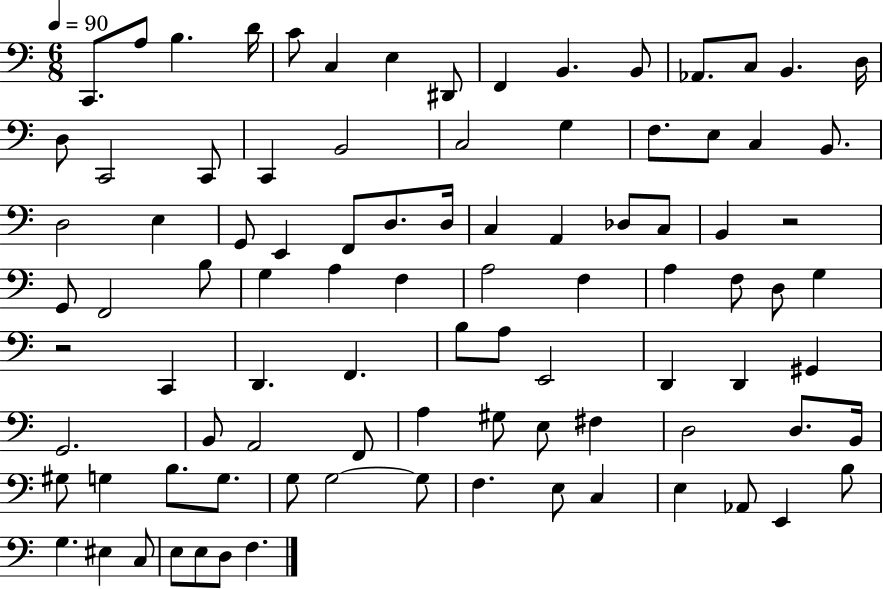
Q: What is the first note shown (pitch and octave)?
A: C2